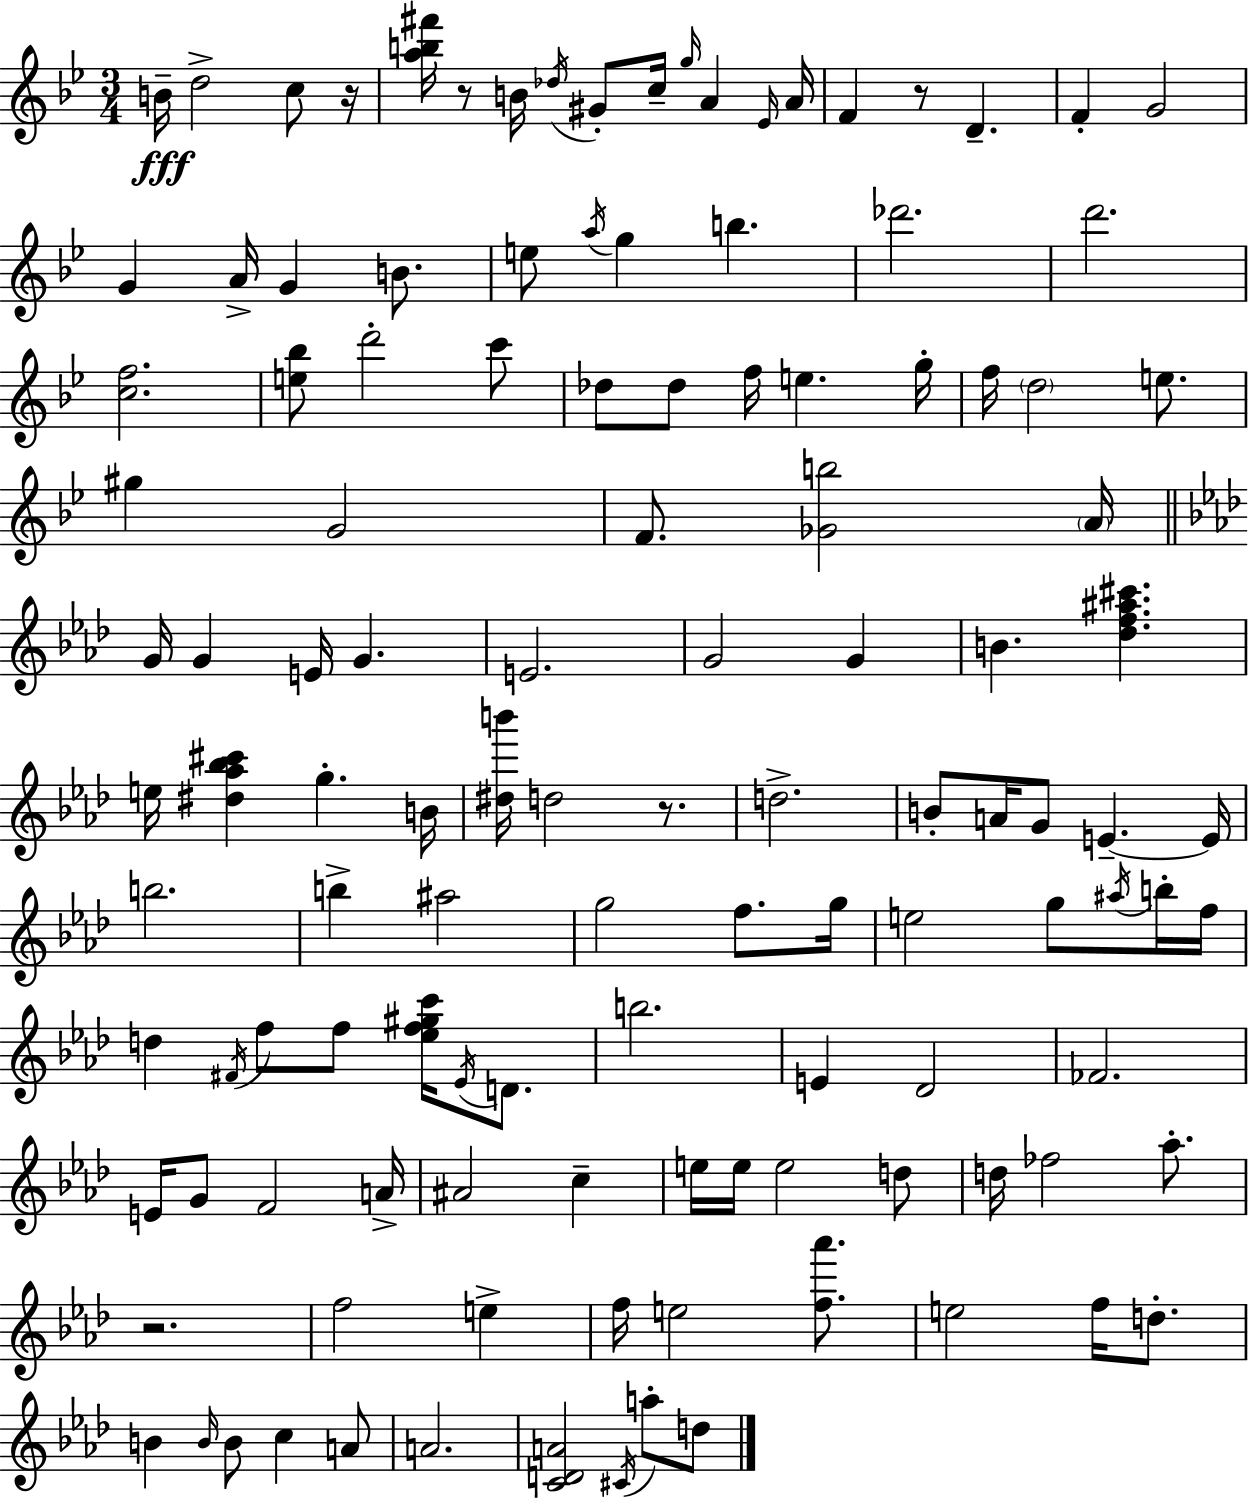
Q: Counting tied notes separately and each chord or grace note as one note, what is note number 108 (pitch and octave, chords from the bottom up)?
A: B4